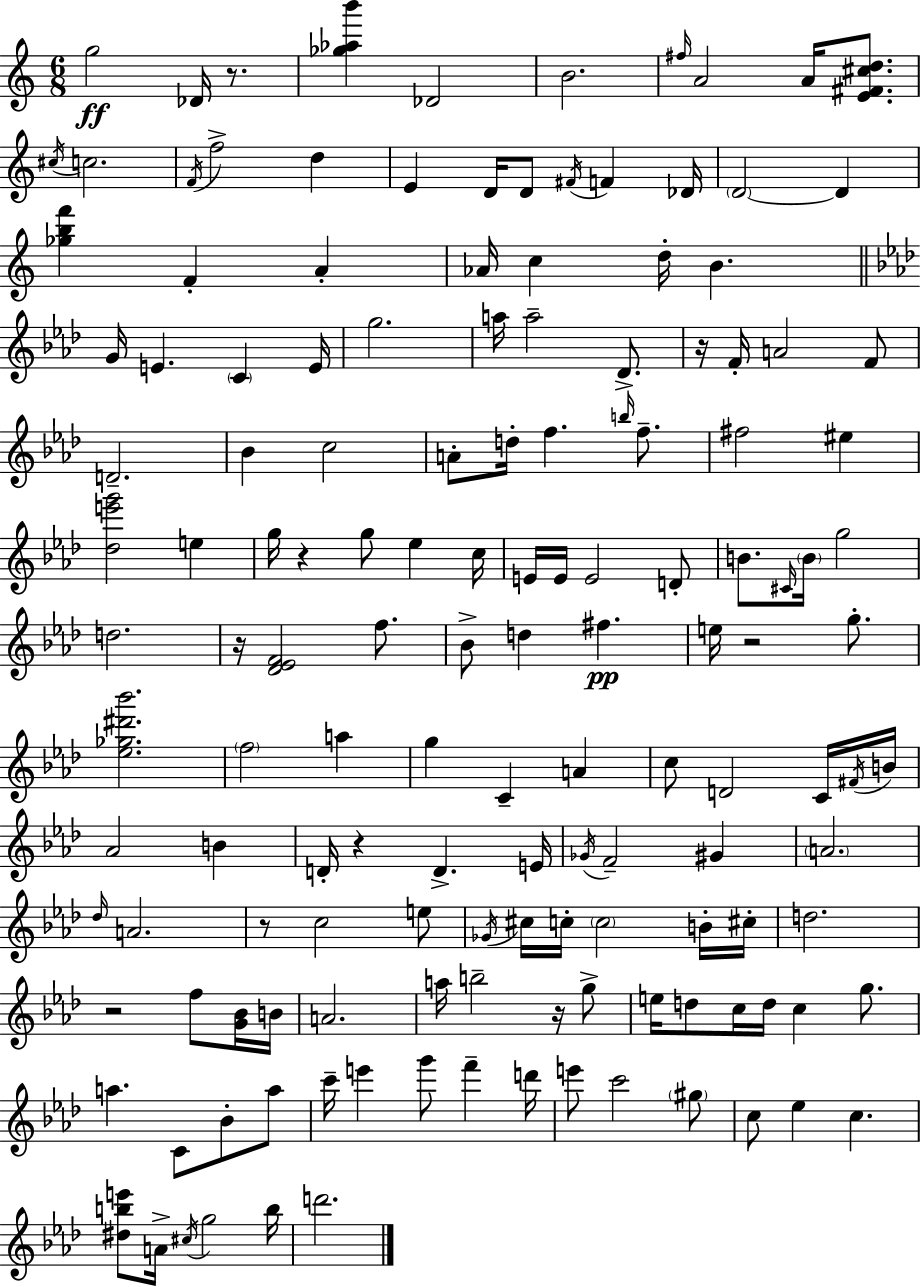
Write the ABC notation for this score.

X:1
T:
M:6/8
L:1/8
K:Am
!ff!g4 _D/2 z3/2 | [_g_ab']2 _D4 | B6 | {^f/2} A4 A/2 [E^F^cd]3/2 |
{/^c/2} =c6 | {/F/2} !accent!f4 d2 | E2 D/2 D {/^F/2} =F2 _D/2 | D4- D2 |
[_gbf']2 .F2 .A2 | _A/2 c2 .d/2 B3 ||
K:Fm
G/2 =E3 C2 =E/2 | g6 | =a/2 !tenuto!=a4 !accent!D3/2 | z/2 .F/2 =A4 F |
!tenuto!=D6 | B2 c4 | .=A .=d/2 f3 {=b/2} !tenuto!f3/2 | ^f4 ^e2 |
[d=e'g']4 =e2 | g/2 z2 g e2 c/2 | =E/2 =E/2 =E4 .=D | =B3/2 {^C/2} =B/2 g4 |
=d6 | z/2 [DEF]4 f3/2 | !accent!B =d2 !pp!^f3 | =e/2 z4 .g3/2 |
[e_g^d'b']6 | f4 =a2 | g2 !tenuto!C2 =A2 | c =D4 C/2 {/^F/2} =B/2 |
A4 =B2 | .=D/2 z2 !accent!=D3 =E/2 | {/_G/2} !tenuto!F4 ^G2 | =A6 |
{d/2} =A6 | z c4 =e | {/_G/2} ^c/2 .=c/2 =c4 .=B/2 .^c/2 | =d6 |
z4 f [GB]/2 =B/2 | =A6 | =a/2 !tenuto!=b4 z/2 !accent!g | =e/2 =d c/2 =d/2 c2 g3/2 |
=a3 C .B =a | !tenuto!c'/2 =e'2 g' !tenuto!f'2 =d'/2 | =e' c'4 ^g | c e2 c3 |
[^d=b=e'] !accent!=A/2 {/^c/2} g4 =b/2 | =d'6 |]